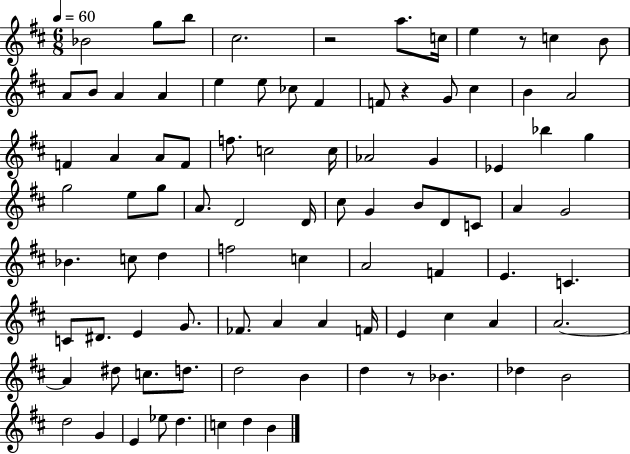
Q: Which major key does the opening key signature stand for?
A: D major